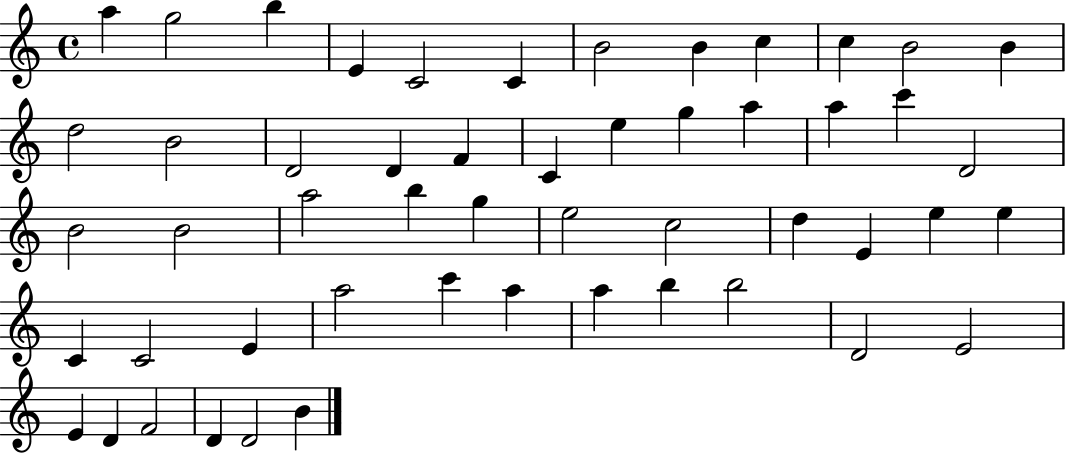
X:1
T:
M:C
L:1/8
K:C
a2 g4 b2 | E2 C4 C2 | B4 B2 c2 | c2 B4 B2 |
d4 B4 | D4 D2 F2 | C2 e2 g2 a2 | a2 c'2 D4 |
B4 B4 | a4 b2 g2 | e4 c4 | d2 E2 e2 e2 |
C2 C4 E2 | a4 c'2 a2 | a2 b2 b4 | D4 E4 |
E2 D2 F4 | D2 D4 B2 |]